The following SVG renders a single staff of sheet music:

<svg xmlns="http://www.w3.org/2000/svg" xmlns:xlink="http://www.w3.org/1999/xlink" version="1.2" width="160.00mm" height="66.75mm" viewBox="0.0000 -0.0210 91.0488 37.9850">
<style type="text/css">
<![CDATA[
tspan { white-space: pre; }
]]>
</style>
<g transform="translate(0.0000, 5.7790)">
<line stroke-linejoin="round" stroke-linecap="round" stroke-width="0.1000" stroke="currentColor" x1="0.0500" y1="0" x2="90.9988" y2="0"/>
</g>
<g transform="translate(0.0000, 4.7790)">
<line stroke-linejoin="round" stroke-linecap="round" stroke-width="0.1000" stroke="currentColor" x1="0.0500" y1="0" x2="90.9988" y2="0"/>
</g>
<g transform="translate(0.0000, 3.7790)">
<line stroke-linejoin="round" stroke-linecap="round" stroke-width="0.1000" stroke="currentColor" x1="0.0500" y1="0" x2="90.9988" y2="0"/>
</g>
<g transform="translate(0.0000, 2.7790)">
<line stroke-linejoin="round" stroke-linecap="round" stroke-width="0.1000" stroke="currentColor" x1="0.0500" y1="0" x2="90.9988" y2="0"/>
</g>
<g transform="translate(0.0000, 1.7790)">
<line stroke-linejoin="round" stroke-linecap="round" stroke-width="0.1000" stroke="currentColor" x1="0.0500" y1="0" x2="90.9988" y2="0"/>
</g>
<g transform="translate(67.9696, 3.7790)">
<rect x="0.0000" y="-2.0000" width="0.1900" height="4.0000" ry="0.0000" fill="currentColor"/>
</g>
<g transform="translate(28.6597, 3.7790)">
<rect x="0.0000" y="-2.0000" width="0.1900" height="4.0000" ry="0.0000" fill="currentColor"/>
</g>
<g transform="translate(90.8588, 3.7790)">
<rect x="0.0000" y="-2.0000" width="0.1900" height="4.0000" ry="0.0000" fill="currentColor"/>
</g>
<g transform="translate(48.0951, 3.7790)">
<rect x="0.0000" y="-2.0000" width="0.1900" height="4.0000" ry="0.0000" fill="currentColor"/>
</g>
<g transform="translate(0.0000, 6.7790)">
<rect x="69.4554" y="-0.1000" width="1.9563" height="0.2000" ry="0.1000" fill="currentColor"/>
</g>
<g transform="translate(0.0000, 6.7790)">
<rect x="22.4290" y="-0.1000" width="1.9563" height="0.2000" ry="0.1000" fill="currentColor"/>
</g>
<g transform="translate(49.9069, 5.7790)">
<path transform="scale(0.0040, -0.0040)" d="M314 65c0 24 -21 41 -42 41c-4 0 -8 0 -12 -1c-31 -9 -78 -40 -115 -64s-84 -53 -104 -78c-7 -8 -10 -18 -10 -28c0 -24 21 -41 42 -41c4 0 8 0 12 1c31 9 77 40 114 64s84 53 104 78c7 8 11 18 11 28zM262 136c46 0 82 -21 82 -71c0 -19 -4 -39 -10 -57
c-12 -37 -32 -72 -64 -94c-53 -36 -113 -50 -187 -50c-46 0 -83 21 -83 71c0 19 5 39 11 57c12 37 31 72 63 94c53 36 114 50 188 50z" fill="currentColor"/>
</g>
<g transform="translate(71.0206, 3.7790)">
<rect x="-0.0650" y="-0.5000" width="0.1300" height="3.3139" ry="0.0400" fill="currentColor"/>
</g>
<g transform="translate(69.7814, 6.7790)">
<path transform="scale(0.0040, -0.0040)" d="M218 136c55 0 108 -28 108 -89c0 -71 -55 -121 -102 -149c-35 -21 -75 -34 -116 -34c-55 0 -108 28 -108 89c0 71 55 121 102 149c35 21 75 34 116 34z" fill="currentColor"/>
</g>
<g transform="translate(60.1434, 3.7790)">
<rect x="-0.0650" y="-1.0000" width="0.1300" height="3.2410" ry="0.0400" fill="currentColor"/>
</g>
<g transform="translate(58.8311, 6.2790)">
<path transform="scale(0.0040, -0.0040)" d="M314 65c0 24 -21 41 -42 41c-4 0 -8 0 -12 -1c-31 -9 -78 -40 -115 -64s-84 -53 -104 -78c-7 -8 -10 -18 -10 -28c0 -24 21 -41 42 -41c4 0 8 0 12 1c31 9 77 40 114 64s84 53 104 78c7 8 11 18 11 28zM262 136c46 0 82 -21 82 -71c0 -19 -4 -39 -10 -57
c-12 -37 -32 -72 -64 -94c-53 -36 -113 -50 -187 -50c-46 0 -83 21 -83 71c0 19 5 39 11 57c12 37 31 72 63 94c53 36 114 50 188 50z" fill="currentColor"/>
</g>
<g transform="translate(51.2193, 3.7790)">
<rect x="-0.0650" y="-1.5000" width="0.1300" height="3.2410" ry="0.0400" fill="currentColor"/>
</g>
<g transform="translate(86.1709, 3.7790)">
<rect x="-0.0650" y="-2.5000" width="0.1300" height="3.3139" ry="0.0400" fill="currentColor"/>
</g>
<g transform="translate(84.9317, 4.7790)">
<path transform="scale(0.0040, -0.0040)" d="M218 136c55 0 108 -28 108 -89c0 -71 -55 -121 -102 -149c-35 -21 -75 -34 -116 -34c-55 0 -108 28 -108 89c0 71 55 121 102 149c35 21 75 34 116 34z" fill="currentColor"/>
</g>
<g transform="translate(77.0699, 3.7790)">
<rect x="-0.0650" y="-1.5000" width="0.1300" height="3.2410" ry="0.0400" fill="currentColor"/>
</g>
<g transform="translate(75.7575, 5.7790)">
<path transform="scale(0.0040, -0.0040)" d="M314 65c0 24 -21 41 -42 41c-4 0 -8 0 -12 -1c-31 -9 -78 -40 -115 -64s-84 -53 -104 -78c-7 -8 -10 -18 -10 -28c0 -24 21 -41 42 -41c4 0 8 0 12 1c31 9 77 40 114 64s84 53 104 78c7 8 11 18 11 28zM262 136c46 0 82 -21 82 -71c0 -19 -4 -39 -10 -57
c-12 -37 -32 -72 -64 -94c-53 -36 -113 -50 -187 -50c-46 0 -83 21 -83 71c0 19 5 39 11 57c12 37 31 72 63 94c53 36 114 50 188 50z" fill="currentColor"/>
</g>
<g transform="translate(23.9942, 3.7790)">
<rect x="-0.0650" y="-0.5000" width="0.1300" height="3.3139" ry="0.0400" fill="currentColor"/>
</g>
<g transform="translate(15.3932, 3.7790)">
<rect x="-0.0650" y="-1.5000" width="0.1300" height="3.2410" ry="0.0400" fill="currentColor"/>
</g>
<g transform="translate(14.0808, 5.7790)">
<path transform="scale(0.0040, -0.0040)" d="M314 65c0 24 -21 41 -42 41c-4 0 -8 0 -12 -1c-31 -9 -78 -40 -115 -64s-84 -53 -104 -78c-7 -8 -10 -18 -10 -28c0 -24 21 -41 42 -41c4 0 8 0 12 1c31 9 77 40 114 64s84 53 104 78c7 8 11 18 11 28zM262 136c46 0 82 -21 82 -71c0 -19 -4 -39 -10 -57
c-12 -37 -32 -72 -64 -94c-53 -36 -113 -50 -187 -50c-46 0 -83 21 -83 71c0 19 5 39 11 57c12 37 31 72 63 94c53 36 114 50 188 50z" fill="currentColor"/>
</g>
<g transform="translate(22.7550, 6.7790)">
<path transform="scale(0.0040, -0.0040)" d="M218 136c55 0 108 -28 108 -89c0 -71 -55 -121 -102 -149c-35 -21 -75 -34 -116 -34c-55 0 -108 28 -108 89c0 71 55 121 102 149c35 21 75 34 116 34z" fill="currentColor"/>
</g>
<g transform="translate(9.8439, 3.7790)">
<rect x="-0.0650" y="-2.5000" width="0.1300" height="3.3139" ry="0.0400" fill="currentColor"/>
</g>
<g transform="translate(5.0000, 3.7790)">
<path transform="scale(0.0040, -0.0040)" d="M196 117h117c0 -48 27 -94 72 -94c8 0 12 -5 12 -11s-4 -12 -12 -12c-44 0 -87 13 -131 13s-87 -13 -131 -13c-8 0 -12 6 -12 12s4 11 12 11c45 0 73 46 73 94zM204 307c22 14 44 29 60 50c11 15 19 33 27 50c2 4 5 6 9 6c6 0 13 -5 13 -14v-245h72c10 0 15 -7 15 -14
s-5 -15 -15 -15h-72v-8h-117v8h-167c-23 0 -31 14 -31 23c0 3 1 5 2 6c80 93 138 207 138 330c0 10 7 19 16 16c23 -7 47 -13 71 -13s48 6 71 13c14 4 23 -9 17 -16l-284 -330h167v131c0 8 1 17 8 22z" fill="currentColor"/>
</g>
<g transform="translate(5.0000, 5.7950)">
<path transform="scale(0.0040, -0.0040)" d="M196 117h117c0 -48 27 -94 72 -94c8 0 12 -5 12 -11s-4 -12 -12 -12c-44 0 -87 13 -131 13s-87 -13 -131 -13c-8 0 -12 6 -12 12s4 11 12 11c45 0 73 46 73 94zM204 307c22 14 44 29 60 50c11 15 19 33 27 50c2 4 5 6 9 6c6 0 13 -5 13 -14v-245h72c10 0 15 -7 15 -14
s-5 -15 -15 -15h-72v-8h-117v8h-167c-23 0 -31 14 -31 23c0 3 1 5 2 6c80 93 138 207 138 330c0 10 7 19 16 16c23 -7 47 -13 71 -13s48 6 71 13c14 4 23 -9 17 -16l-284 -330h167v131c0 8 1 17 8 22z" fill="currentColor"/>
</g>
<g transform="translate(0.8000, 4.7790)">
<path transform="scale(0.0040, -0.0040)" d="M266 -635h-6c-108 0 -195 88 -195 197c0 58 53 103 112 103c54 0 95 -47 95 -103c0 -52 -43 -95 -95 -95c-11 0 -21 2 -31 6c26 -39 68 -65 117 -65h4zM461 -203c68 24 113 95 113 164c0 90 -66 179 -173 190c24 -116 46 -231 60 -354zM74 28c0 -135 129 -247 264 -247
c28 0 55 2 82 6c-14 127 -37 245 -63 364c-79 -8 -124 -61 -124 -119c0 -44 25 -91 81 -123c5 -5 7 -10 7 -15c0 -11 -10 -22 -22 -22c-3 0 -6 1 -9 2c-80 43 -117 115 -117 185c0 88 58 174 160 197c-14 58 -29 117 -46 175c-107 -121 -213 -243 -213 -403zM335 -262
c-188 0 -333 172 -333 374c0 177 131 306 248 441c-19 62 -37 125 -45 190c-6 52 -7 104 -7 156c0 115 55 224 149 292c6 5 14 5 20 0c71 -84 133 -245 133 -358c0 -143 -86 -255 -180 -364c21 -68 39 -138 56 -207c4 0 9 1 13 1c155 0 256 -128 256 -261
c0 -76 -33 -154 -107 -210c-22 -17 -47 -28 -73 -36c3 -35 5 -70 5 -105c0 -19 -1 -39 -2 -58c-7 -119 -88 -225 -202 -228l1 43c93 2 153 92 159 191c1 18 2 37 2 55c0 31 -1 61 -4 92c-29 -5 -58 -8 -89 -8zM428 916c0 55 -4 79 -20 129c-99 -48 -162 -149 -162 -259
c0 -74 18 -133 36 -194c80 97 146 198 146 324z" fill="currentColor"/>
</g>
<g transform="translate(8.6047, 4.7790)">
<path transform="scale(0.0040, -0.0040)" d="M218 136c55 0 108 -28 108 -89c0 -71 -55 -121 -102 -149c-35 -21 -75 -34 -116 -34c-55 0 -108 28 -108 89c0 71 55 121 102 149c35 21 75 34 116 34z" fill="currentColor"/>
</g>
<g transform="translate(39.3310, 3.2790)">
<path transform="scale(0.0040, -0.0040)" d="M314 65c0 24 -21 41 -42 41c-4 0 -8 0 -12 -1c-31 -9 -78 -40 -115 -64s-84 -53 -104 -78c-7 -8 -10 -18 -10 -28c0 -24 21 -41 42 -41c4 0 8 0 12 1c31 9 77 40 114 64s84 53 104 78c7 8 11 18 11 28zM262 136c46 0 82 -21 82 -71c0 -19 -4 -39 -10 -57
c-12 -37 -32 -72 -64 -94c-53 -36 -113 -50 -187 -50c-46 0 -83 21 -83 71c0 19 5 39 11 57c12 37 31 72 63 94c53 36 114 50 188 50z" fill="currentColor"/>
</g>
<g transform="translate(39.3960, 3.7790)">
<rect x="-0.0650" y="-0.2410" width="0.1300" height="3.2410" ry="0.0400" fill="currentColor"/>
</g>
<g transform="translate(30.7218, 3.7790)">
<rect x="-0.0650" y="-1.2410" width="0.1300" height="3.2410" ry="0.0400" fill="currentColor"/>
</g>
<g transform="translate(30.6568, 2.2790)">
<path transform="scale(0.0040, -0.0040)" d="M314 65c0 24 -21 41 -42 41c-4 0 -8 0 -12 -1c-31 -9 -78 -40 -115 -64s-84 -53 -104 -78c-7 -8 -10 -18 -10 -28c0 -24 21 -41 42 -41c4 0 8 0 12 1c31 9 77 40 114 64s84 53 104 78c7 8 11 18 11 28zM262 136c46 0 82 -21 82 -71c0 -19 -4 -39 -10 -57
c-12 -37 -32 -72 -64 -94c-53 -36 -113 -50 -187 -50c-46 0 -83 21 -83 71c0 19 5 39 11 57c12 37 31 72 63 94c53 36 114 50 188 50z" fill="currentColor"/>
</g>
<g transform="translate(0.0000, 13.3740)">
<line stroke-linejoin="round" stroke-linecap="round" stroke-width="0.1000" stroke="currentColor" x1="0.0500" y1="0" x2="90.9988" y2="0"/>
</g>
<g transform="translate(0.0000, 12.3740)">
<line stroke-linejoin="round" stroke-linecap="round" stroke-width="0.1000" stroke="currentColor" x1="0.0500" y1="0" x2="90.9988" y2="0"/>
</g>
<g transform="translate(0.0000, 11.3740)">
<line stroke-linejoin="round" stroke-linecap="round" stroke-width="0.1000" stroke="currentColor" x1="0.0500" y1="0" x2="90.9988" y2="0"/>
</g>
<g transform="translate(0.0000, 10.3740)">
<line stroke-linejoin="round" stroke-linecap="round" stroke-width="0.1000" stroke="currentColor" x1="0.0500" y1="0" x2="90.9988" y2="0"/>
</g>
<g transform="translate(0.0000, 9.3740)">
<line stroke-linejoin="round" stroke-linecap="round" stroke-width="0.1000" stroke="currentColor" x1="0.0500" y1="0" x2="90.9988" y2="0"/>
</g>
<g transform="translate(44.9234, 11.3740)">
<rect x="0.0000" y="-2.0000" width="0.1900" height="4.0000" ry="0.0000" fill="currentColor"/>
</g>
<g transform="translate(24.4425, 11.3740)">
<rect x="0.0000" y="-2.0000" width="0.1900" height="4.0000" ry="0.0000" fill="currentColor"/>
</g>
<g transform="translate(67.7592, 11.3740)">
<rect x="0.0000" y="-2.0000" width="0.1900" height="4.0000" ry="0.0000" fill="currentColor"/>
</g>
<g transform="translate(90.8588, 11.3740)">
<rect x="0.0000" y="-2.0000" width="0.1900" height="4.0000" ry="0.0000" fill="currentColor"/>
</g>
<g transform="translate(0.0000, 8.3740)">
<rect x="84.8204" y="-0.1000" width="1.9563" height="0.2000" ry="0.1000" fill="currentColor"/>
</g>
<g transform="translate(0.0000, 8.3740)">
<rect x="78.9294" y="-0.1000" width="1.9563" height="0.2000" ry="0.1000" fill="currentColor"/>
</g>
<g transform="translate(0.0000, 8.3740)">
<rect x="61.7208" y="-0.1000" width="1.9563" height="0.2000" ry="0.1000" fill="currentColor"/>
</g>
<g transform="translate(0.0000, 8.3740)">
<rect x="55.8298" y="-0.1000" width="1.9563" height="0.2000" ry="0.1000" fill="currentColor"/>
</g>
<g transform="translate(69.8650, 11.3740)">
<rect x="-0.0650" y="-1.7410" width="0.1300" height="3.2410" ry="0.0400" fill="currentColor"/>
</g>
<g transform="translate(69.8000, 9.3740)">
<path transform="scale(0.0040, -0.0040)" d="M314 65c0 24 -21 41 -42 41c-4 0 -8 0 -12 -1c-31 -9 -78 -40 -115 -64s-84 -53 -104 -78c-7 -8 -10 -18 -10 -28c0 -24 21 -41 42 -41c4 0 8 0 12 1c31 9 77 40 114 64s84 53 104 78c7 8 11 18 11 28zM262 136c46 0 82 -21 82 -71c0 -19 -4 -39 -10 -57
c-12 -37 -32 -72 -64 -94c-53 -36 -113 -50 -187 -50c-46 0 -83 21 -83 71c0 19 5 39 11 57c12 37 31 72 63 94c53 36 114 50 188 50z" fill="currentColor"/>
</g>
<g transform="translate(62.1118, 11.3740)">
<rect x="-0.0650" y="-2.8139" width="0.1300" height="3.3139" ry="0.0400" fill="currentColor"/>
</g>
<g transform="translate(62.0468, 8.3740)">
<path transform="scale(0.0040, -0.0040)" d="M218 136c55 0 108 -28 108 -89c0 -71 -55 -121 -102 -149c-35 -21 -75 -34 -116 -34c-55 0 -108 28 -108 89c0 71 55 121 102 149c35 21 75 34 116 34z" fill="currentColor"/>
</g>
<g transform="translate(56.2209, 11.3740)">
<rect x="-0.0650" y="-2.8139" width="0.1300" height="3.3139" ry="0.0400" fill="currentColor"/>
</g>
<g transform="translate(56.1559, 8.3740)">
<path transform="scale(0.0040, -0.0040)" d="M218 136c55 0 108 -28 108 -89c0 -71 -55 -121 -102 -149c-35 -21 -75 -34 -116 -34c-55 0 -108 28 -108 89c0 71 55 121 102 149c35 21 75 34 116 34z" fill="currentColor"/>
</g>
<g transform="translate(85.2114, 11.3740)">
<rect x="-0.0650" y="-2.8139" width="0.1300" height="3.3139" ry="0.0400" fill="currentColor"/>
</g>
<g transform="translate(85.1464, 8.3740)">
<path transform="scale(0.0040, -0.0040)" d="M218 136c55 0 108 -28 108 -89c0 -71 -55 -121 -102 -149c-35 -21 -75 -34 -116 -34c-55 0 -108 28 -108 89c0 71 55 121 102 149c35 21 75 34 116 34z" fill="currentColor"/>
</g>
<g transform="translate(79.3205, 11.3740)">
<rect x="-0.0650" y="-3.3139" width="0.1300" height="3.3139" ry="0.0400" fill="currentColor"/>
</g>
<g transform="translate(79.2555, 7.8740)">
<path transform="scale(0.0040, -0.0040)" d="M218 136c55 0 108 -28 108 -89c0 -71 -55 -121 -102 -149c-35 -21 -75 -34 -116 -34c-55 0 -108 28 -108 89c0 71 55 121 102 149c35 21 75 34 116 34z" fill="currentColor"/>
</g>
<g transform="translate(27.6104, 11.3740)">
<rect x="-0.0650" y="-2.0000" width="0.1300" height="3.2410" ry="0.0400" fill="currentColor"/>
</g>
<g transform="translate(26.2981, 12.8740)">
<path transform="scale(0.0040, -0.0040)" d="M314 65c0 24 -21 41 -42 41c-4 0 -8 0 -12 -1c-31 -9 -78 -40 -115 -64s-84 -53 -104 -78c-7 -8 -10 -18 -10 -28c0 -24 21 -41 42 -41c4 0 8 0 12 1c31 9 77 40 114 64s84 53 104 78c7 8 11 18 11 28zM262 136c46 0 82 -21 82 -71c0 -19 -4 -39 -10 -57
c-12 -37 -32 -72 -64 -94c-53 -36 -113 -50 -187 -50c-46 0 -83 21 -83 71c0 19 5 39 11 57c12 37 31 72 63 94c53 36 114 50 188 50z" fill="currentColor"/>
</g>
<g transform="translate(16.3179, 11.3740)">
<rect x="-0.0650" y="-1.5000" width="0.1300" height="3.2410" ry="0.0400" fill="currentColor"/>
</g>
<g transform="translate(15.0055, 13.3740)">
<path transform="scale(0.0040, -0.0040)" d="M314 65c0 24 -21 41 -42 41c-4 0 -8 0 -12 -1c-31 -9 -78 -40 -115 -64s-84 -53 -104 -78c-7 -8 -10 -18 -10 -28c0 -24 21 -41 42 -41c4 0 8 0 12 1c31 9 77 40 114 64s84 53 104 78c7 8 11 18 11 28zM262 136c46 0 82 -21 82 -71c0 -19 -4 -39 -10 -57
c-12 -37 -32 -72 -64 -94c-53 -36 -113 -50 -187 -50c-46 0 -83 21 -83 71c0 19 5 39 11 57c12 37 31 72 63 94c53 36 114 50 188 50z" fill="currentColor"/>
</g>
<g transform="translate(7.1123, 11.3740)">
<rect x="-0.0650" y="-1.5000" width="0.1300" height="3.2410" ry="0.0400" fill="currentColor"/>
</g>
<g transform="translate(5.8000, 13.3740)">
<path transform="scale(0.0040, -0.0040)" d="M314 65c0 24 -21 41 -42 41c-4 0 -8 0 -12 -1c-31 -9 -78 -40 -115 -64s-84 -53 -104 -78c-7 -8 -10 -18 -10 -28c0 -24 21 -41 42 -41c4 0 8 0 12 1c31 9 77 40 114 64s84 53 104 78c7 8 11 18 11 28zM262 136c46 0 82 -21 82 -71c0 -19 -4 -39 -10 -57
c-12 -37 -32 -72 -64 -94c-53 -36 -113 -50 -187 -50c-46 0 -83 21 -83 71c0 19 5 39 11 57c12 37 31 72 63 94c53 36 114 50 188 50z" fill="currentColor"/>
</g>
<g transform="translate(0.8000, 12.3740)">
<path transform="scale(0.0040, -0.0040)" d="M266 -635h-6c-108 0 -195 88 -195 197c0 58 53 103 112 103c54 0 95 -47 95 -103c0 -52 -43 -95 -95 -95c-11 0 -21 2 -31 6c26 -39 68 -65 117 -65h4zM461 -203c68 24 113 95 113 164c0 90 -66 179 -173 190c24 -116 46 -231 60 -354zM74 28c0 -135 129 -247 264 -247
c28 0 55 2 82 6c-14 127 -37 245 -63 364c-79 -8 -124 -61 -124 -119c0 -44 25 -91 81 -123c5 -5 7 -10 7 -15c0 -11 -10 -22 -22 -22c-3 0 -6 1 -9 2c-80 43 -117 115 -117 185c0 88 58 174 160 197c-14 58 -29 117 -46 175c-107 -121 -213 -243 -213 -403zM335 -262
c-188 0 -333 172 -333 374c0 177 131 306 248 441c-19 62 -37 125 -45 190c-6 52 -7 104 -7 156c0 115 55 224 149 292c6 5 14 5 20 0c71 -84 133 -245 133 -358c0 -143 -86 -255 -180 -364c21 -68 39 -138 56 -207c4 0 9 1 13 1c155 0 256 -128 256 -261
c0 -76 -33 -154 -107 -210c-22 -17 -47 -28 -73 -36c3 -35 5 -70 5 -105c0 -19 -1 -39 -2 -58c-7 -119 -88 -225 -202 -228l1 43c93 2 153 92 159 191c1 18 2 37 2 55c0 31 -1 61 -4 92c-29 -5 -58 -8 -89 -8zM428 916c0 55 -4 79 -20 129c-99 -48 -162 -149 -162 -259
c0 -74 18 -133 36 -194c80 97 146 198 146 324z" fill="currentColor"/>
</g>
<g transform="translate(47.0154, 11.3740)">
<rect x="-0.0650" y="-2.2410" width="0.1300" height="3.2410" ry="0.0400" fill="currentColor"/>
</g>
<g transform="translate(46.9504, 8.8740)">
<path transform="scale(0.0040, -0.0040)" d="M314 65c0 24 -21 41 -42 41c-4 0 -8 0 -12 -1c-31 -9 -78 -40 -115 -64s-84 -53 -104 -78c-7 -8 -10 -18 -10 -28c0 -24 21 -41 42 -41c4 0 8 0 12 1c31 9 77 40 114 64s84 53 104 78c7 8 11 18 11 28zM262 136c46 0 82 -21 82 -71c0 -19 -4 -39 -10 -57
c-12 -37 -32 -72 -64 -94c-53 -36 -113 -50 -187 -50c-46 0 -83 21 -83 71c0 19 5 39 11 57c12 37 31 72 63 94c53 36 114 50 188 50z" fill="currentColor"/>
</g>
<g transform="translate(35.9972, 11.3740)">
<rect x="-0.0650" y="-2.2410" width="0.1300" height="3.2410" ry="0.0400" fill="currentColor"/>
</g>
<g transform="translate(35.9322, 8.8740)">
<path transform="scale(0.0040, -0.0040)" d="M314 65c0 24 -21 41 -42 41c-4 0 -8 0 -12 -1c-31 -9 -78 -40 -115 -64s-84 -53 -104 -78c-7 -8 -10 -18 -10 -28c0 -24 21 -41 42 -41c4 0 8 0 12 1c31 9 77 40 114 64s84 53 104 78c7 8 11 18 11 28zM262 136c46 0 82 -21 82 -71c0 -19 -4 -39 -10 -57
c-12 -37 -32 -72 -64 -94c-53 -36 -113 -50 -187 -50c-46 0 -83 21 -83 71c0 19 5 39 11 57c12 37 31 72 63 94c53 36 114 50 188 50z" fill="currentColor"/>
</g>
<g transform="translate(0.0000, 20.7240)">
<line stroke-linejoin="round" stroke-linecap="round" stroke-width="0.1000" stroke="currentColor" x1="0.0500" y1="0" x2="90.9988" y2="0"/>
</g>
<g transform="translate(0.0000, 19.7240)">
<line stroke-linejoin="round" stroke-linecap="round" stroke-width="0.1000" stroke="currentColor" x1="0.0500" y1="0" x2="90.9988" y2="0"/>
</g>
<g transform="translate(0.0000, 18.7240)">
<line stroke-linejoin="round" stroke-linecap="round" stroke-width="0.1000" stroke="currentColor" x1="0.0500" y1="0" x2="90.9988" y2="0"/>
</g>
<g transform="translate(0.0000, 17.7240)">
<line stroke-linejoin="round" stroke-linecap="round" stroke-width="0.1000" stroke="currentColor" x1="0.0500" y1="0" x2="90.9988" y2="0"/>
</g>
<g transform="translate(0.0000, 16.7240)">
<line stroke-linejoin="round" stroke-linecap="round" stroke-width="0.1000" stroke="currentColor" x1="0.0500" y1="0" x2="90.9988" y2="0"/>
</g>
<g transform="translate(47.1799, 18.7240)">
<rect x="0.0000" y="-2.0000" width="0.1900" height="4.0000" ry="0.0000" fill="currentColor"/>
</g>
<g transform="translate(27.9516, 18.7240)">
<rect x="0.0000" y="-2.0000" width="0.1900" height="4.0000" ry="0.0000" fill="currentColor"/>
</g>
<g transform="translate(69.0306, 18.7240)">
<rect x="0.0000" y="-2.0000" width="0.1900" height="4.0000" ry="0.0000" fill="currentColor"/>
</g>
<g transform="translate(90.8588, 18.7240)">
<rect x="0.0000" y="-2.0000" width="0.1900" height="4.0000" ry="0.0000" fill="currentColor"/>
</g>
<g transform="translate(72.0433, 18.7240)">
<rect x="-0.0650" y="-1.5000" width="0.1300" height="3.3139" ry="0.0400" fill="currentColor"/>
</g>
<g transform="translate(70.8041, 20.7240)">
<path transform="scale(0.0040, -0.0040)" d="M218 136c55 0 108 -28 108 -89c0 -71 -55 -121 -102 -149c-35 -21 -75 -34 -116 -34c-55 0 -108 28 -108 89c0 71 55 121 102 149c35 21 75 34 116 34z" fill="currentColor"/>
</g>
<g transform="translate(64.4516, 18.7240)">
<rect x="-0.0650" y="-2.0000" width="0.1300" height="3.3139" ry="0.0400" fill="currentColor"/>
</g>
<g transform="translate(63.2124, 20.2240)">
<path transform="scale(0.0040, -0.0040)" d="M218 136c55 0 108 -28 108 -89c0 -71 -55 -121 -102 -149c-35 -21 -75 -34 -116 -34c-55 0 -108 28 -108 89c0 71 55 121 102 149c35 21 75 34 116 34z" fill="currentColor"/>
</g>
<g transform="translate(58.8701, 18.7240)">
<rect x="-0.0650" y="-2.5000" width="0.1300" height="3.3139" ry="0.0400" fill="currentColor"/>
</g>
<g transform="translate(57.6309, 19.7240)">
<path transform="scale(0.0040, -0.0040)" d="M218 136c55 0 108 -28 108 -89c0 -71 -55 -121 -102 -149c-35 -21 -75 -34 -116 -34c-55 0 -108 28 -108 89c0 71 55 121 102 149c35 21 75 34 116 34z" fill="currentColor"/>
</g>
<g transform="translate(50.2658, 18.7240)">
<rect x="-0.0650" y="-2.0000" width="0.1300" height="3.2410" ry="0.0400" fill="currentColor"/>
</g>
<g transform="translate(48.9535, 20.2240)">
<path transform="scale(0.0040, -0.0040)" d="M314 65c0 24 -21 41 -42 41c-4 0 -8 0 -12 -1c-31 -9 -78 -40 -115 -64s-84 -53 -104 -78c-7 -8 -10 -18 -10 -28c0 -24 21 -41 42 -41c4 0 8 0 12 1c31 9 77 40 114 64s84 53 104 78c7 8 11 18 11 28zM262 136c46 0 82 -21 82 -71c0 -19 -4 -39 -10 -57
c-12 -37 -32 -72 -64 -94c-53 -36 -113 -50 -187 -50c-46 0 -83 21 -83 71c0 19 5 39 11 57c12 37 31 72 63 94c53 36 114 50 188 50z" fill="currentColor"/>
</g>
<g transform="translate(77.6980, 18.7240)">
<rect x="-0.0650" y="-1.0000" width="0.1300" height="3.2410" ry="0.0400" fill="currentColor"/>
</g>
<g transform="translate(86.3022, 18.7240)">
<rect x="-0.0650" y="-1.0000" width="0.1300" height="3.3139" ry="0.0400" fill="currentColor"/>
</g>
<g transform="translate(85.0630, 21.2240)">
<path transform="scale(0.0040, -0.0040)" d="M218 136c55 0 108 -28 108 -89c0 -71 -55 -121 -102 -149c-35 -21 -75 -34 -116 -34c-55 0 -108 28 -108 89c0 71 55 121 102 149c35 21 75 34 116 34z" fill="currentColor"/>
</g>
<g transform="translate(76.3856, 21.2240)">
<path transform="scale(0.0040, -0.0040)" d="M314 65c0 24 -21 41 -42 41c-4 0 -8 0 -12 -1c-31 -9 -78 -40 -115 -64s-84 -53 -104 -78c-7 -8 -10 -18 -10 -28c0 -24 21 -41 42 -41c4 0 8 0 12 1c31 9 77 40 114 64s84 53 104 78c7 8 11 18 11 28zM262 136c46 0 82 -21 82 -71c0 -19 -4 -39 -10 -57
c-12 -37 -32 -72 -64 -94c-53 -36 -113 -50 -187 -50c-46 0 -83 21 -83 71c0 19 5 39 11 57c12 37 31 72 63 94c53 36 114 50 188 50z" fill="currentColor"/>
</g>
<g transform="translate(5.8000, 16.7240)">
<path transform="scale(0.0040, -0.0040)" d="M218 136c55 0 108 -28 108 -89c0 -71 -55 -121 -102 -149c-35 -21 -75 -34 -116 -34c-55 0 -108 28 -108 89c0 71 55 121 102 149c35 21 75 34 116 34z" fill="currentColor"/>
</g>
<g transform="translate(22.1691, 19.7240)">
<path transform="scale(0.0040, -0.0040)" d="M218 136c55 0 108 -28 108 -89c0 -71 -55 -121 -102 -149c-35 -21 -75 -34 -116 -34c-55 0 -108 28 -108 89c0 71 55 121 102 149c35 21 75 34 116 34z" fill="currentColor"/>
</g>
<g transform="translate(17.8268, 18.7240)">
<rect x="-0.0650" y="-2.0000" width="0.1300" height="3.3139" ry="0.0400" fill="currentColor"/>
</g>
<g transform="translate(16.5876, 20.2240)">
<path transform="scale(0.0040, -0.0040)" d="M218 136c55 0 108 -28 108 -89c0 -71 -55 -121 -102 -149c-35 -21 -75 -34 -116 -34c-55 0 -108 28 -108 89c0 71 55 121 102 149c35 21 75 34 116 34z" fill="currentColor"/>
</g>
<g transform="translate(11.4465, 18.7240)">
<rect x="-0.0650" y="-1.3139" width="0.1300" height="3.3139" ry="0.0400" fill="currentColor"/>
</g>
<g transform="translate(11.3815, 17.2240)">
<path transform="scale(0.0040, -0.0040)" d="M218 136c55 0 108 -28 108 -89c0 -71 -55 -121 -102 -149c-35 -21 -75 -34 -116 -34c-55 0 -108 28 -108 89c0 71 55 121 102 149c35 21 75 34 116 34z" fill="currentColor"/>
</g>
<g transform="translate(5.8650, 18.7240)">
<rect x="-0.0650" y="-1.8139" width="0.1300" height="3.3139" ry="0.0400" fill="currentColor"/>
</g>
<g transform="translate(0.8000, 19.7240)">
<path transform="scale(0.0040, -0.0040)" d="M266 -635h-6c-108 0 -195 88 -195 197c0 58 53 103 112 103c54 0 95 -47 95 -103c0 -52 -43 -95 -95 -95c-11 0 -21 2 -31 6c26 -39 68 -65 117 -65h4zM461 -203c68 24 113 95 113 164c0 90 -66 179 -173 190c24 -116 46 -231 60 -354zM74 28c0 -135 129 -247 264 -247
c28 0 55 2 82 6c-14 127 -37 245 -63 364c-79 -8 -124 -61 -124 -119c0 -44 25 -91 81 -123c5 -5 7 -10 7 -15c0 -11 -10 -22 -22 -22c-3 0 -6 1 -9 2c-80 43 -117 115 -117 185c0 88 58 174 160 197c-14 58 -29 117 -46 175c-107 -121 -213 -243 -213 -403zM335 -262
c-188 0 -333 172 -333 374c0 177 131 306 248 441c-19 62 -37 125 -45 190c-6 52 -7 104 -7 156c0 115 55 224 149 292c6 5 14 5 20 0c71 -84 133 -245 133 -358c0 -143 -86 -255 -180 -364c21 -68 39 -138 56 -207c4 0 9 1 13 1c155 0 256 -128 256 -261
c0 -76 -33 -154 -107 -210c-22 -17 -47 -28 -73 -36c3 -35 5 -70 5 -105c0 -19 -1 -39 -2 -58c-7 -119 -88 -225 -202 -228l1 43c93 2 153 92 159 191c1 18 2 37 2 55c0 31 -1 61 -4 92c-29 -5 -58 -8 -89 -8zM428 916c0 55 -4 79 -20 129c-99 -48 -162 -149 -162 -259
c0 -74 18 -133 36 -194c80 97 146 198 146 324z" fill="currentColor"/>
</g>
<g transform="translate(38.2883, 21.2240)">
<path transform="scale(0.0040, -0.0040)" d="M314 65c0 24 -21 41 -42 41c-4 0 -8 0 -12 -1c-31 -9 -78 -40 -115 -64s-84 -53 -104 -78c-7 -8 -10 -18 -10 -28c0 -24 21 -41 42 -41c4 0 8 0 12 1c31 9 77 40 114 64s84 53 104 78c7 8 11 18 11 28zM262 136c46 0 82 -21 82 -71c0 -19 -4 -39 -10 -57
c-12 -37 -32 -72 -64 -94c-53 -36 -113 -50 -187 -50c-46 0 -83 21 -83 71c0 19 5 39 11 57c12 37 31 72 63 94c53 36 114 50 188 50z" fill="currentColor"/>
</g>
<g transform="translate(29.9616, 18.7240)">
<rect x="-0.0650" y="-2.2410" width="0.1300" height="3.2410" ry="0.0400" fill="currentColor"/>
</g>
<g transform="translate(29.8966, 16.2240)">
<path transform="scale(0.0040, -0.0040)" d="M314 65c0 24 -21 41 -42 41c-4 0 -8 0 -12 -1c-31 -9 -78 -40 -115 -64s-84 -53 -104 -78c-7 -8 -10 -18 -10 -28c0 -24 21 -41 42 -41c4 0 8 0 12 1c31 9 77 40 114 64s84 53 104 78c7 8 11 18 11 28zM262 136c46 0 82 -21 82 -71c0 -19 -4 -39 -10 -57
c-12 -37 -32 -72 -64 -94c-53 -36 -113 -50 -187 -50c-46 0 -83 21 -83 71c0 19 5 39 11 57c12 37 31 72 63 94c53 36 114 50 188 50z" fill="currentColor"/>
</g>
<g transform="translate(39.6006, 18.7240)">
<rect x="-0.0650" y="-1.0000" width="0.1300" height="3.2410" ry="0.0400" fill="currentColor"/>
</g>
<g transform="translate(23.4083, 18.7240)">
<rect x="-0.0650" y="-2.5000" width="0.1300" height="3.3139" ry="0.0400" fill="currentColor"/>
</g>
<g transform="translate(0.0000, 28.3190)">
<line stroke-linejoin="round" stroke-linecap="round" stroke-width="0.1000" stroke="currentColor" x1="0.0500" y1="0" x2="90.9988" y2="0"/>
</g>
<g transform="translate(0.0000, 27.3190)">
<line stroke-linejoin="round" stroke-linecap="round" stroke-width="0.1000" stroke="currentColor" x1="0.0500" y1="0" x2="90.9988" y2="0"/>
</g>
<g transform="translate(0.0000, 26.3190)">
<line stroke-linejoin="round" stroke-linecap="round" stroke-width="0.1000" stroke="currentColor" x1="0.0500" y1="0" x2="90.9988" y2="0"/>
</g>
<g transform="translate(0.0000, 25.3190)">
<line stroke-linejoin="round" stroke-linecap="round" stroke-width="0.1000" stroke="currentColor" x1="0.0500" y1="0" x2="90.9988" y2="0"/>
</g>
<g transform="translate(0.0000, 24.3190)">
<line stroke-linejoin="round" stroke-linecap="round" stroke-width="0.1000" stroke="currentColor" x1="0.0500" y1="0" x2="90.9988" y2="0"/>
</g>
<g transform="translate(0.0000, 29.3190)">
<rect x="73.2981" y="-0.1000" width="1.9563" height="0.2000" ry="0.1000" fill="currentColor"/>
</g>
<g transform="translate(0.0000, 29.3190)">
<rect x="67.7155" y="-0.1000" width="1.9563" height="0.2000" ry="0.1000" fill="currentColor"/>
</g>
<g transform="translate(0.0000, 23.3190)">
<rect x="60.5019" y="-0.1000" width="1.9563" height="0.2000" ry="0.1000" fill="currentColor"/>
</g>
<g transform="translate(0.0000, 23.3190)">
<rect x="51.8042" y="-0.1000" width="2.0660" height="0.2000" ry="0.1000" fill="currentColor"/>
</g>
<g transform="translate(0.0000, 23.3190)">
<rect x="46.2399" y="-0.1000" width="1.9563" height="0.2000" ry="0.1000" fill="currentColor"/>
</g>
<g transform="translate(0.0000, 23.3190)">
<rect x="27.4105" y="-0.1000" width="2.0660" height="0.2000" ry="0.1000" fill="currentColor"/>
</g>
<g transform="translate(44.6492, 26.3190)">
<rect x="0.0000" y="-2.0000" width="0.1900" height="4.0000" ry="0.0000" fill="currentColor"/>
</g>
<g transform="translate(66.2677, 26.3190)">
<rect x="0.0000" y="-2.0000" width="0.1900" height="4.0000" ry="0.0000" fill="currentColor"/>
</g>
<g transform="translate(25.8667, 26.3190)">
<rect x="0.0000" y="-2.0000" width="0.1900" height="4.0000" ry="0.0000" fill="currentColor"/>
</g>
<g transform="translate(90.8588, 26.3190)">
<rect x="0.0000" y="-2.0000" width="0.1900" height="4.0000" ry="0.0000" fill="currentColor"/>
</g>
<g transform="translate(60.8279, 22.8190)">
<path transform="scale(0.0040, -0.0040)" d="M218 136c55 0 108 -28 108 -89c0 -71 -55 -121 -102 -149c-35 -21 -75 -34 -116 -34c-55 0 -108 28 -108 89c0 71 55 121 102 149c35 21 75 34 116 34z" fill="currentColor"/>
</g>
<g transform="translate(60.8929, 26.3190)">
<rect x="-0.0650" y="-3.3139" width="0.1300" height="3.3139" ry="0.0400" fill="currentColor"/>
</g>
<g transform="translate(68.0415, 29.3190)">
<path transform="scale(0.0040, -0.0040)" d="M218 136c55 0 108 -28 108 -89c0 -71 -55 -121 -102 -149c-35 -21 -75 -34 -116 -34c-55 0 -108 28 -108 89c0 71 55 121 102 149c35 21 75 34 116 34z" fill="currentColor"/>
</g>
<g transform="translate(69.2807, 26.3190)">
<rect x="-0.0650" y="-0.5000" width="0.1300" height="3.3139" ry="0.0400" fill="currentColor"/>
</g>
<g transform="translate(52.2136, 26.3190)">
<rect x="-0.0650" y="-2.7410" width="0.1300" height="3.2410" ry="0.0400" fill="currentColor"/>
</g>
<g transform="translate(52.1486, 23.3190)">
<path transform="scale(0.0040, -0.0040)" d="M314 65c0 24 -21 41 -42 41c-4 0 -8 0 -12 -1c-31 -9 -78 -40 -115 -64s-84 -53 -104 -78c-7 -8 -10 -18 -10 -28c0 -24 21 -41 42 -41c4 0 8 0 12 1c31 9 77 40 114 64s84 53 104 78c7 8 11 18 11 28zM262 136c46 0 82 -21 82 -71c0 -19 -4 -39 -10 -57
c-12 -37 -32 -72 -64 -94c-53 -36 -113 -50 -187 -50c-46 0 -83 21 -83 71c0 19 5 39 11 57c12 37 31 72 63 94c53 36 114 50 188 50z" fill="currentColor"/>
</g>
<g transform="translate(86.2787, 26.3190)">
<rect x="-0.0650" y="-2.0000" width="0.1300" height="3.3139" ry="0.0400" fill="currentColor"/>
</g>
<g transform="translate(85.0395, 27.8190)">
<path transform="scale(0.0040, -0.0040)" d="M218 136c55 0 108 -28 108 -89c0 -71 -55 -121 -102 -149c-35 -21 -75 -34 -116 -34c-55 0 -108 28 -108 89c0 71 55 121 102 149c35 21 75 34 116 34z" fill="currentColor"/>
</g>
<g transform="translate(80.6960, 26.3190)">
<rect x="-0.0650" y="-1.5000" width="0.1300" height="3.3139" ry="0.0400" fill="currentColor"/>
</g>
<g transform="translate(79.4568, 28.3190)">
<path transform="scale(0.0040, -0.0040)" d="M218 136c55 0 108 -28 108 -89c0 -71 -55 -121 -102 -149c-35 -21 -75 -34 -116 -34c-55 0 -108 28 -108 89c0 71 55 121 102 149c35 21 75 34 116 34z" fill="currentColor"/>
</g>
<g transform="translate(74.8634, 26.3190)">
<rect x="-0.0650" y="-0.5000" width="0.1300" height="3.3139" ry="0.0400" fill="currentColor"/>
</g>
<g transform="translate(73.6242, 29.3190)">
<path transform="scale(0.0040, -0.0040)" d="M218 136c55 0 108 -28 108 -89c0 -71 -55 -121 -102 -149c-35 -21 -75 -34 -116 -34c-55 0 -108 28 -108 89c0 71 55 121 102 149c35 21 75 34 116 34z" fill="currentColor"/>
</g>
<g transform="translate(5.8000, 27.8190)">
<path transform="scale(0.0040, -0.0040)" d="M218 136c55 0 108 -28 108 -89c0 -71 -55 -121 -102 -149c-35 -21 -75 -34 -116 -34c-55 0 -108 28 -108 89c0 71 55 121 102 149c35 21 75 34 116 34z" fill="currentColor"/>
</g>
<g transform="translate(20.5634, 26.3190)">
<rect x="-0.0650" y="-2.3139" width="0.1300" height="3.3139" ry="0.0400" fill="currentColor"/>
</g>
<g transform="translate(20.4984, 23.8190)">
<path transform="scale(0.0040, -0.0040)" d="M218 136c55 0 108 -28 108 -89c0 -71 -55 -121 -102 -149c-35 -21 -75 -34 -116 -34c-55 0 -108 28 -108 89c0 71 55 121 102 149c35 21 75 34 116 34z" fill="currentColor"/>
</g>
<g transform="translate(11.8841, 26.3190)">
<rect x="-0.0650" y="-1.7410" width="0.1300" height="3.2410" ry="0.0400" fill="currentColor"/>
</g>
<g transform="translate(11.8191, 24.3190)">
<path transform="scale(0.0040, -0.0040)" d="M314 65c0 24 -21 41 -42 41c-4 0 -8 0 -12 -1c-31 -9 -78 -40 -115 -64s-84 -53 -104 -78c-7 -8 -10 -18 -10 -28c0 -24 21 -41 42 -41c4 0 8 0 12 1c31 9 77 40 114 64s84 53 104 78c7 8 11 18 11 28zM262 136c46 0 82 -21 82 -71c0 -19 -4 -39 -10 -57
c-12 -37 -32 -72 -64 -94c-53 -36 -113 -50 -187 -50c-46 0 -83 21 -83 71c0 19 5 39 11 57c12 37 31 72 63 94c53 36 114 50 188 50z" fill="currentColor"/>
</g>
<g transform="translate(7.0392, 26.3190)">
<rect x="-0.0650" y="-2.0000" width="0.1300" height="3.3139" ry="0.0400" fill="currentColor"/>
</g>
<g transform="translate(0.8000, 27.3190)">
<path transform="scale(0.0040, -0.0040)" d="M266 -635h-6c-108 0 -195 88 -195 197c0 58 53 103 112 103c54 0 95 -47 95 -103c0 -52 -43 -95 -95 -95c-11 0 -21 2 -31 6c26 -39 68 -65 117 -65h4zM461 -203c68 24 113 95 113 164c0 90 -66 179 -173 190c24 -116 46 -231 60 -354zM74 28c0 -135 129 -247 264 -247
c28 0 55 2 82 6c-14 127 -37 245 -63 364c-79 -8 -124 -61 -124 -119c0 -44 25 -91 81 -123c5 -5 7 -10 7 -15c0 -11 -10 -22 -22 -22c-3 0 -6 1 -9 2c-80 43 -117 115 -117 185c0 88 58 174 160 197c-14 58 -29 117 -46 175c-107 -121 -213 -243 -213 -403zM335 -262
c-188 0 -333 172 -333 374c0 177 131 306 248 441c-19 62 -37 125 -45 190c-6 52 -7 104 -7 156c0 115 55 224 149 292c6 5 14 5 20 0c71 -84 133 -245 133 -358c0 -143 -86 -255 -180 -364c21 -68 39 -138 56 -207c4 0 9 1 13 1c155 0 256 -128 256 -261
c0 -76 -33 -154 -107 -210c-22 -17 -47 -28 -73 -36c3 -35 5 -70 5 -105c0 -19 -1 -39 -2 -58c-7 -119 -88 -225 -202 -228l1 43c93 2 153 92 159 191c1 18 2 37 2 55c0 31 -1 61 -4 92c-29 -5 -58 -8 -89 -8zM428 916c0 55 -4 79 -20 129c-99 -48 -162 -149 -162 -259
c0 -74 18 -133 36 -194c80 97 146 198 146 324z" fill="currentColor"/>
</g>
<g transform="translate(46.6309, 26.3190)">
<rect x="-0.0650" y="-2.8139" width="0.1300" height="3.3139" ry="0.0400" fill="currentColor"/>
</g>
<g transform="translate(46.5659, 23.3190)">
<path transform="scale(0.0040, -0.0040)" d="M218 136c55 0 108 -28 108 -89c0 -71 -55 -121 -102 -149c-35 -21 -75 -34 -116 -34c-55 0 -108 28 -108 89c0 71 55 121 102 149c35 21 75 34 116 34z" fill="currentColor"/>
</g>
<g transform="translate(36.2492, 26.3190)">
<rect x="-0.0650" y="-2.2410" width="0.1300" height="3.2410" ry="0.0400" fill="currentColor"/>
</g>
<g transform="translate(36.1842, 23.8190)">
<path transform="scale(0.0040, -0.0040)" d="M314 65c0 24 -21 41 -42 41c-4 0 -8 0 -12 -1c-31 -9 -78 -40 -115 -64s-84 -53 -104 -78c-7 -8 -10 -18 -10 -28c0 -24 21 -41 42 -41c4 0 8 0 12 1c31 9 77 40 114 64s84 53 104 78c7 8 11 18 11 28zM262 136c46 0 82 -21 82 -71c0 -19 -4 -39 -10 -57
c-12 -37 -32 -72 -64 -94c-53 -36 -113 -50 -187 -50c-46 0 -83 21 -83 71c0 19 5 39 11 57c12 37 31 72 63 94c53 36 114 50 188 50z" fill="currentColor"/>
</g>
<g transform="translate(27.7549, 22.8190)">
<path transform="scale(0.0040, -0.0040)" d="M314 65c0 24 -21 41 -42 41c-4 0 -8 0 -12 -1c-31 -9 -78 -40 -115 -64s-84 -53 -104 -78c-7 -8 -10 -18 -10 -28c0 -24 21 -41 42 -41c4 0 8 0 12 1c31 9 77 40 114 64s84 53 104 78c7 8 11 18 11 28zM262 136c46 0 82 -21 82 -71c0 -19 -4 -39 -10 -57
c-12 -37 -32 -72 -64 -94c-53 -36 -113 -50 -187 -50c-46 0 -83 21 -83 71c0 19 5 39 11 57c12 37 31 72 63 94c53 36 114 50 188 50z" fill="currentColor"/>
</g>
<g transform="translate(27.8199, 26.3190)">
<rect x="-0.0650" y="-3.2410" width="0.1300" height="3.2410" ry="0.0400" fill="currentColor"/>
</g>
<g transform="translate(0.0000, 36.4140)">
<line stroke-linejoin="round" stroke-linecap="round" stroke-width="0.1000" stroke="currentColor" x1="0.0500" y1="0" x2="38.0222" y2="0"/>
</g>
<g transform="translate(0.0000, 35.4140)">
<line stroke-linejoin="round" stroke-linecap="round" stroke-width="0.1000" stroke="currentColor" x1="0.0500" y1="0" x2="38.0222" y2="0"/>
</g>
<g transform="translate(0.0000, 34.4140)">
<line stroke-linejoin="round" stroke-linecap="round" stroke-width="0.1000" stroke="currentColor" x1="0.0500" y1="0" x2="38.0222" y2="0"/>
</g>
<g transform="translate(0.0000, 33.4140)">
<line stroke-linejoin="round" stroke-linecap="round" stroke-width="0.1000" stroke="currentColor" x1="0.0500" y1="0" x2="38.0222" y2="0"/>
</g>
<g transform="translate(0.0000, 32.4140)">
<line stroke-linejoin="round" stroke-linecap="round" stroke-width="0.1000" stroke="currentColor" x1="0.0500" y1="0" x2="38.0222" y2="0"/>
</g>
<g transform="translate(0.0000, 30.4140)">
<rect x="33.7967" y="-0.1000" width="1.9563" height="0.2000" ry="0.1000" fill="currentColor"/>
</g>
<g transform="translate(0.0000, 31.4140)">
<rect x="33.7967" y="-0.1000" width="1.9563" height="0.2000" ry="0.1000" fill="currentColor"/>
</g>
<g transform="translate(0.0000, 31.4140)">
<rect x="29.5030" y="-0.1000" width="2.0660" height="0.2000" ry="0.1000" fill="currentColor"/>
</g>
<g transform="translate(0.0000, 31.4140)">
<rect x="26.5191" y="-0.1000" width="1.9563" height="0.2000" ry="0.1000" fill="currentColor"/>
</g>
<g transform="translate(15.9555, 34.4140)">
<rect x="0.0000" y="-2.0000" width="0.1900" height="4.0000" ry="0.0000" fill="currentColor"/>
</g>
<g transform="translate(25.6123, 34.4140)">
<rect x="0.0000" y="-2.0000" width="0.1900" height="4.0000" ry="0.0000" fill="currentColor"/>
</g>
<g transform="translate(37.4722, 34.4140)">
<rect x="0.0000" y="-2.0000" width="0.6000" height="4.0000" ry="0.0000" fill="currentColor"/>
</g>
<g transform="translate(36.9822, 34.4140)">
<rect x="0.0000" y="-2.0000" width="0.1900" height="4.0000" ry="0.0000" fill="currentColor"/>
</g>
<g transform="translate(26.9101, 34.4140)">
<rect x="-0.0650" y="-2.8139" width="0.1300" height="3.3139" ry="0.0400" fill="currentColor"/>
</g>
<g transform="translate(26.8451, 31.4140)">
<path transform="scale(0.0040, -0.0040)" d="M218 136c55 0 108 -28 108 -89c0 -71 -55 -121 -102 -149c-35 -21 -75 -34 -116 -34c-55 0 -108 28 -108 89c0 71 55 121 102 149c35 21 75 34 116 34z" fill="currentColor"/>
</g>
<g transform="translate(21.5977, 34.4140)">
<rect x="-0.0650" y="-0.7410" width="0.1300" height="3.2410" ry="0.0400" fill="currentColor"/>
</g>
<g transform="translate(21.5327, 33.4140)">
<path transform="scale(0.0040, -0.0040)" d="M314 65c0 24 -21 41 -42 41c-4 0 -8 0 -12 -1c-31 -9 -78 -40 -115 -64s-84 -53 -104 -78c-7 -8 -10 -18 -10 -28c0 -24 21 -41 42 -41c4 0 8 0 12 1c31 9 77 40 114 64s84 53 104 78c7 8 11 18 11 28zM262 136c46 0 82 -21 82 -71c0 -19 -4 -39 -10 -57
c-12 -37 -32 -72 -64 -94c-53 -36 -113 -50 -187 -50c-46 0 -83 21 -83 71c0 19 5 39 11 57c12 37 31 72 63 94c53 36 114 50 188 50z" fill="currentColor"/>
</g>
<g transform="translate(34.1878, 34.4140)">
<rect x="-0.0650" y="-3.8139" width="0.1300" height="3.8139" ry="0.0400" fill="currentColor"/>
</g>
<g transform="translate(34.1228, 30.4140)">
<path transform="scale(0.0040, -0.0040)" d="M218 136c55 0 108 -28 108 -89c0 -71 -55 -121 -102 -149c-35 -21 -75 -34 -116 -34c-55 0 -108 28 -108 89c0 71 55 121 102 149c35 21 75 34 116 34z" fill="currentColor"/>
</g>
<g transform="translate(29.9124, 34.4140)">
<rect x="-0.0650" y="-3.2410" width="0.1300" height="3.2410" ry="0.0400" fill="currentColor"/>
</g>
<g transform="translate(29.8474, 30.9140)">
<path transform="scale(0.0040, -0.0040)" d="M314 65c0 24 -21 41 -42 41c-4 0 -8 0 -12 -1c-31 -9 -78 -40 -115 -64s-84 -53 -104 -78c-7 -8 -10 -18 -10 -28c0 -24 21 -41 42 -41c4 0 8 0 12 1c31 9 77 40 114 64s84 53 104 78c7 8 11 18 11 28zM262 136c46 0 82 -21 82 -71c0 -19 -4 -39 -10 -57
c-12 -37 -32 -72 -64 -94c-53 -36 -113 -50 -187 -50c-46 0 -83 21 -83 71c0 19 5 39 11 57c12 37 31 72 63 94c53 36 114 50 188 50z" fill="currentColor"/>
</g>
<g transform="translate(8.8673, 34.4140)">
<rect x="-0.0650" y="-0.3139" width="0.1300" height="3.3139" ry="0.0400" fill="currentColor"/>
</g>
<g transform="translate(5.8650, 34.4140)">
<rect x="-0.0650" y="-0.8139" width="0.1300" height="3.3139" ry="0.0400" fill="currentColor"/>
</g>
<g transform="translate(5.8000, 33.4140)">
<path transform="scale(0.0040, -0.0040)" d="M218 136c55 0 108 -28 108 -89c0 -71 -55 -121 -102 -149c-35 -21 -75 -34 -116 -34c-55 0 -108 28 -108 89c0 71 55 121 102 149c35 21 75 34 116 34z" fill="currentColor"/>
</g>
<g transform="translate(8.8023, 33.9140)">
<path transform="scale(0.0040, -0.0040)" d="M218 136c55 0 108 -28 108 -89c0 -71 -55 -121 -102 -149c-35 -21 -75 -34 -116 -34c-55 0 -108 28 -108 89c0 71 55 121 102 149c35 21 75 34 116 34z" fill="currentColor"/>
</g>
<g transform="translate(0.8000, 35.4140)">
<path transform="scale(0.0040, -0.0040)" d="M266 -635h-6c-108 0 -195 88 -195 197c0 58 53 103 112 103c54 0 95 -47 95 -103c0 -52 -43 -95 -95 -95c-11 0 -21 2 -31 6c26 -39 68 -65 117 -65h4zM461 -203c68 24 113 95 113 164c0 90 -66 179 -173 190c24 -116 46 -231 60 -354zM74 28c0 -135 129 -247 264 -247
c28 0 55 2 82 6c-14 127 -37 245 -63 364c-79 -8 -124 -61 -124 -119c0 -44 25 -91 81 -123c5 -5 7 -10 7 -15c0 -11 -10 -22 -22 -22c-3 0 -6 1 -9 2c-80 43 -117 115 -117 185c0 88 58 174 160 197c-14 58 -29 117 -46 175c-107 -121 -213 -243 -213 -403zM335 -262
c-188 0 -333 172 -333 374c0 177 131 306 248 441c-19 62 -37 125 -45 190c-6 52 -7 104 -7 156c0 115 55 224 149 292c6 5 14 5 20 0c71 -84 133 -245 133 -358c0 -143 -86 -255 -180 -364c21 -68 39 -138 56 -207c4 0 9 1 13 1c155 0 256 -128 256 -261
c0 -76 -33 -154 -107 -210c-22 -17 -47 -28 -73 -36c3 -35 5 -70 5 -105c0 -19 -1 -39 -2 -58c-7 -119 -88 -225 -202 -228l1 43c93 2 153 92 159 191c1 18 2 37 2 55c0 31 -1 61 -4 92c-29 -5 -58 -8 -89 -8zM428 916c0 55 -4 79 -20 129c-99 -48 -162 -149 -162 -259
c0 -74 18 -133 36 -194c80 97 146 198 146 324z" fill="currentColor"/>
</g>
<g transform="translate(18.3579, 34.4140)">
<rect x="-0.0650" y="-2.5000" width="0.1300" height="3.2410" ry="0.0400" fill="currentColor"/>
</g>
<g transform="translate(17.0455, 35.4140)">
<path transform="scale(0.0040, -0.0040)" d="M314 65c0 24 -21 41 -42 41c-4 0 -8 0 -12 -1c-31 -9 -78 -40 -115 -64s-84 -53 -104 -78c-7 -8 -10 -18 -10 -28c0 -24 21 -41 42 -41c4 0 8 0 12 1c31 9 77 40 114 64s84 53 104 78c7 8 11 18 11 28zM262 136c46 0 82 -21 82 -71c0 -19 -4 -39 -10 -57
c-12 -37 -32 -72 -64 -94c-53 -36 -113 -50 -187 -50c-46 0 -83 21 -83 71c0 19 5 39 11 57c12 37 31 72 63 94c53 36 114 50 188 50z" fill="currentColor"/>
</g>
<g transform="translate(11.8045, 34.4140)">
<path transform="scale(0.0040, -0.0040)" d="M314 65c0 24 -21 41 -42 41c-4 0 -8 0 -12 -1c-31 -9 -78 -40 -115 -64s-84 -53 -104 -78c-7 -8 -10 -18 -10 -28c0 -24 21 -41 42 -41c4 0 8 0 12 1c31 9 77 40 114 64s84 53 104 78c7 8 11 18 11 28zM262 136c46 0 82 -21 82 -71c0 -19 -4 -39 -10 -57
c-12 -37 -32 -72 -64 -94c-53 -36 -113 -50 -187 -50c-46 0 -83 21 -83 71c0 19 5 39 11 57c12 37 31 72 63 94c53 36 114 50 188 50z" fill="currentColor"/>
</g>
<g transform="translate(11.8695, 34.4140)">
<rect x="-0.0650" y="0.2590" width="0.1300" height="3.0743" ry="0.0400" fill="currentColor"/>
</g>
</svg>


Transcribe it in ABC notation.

X:1
T:
M:4/4
L:1/8
K:C
G2 E4 C2 | e4 c4 | E4 D4 | C2 E4 G2 |
E4 E4 | F4 g4 | g4 a2 a2 | f4 b2 a2 |
f2 e2 F2 G2 | g4 D4 | F4 G2 F2 | E2 D4 D2 |
F2 f4 g2 | b4 g4 | a2 a4 b2 | C2 C2 E2 F2 |
d2 c2 B4 | G4 d4 | a2 b4 c'2 |]